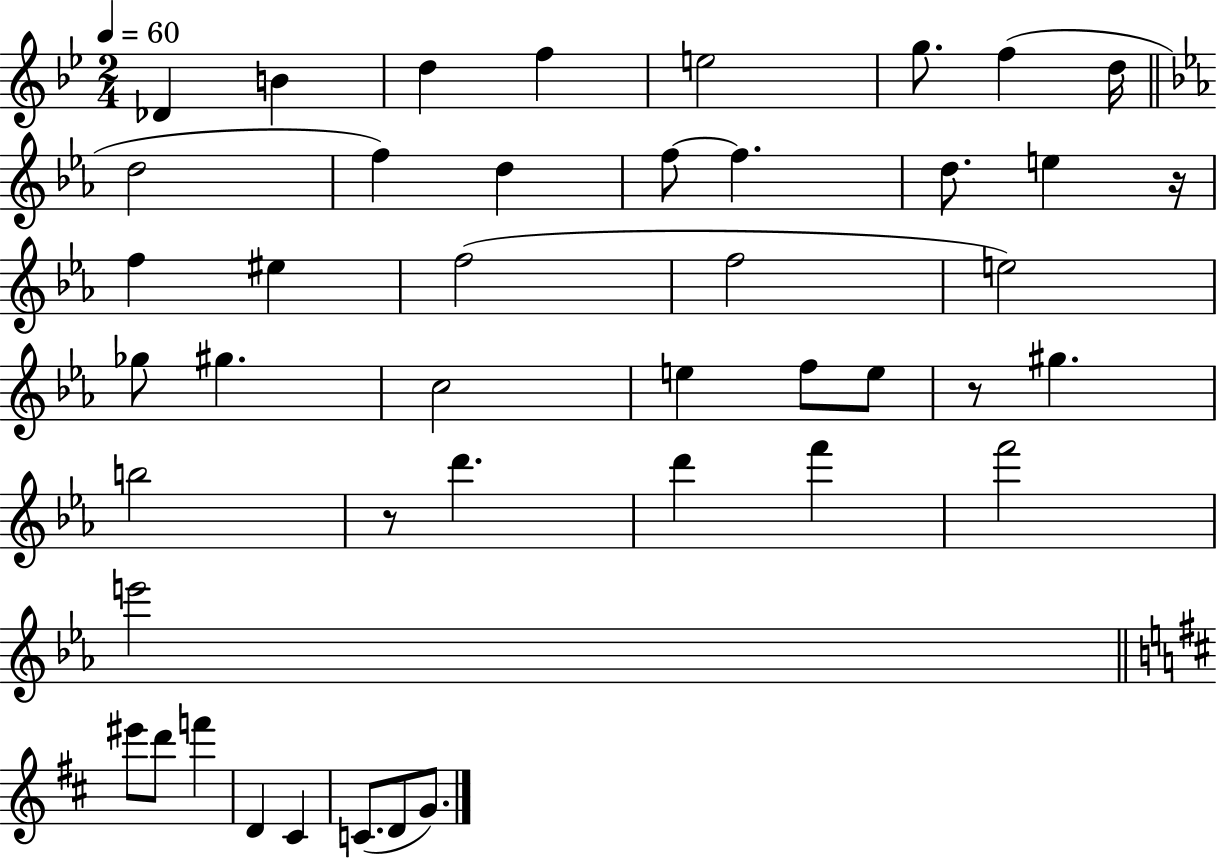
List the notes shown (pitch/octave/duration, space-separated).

Db4/q B4/q D5/q F5/q E5/h G5/e. F5/q D5/s D5/h F5/q D5/q F5/e F5/q. D5/e. E5/q R/s F5/q E#5/q F5/h F5/h E5/h Gb5/e G#5/q. C5/h E5/q F5/e E5/e R/e G#5/q. B5/h R/e D6/q. D6/q F6/q F6/h E6/h E#6/e D6/e F6/q D4/q C#4/q C4/e. D4/e G4/e.